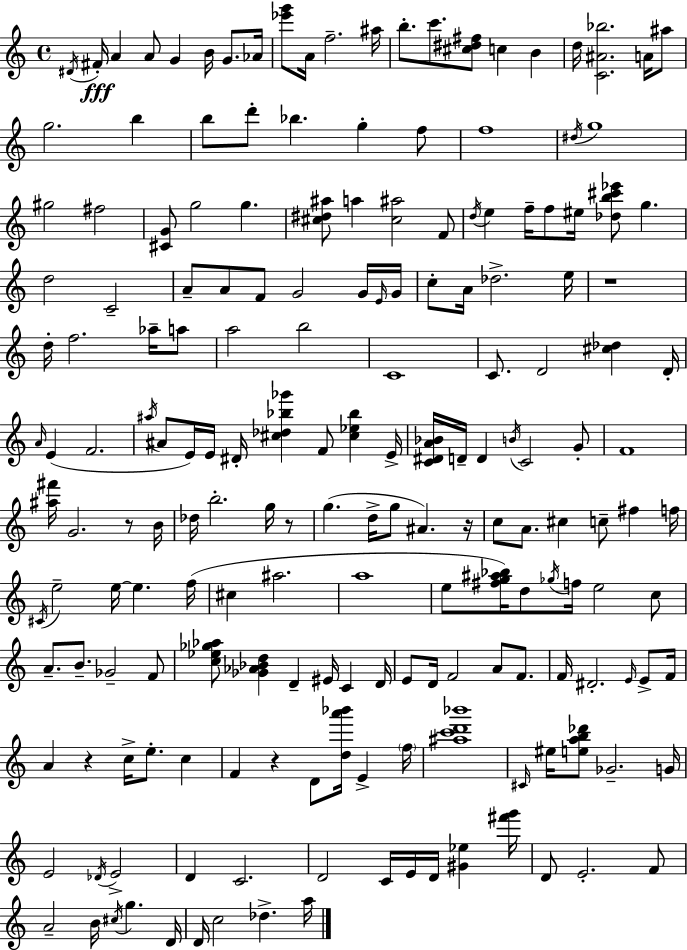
{D#4/s} F#4/s A4/q A4/e G4/q B4/s G4/e. Ab4/s [Eb6,G6]/e A4/s F5/h. A#5/s B5/e. C6/e. [C#5,D#5,F#5]/e C5/q B4/q D5/s [C4,A#4,Bb5]/h. A4/s A#5/e G5/h. B5/q B5/e D6/e Bb5/q. G5/q F5/e F5/w {D#5/s} G5/w G#5/h F#5/h [C#4,G4]/e G5/h G5/q. [C#5,D#5,A#5]/e A5/q [C#5,A#5]/h F4/e {D5/s} E5/q F5/s F5/e E#5/s [Db5,B5,C#6,Eb6]/e G5/q. D5/h C4/h A4/e A4/e F4/e G4/h G4/s {E4/s} G4/s C5/e A4/s Db5/h. E5/s R/w D5/s F5/h. Ab5/s A5/e A5/h B5/h C4/w C4/e. D4/h [C#5,Db5]/q D4/s {A4/s} E4/q F4/h. {A#5/s} A#4/e E4/s E4/s D#4/s [C#5,Db5,Bb5,Gb6]/q F4/e [C#5,Eb5,Bb5]/q E4/s [C4,D#4,A4,Bb4]/s D4/s D4/q {B4/s} C4/h G4/e F4/w [A#5,F#6]/s G4/h. R/e B4/s Db5/s B5/h. G5/s R/e G5/q. D5/s G5/e A#4/q. R/s C5/e A4/e. C#5/q C5/e F#5/q F5/s {C#4/s} E5/h E5/s E5/q. F5/s C#5/q A#5/h. A5/w E5/e [F#5,G5,A#5,Bb5]/s D5/e {Gb5/s} F5/s E5/h C5/e A4/e. B4/e. Gb4/h F4/e [C5,Eb5,Gb5,Ab5]/e [Gb4,Ab4,Bb4,D5]/q D4/q E#4/s C4/q D4/s E4/e D4/s F4/h A4/e F4/e. F4/s D#4/h. {E4/s} E4/e F4/s A4/q R/q C5/s E5/e. C5/q F4/q R/q D4/e [D5,A6,Bb6]/s E4/q F5/s [A#5,C6,D6,Bb6]/w {C#4/s} E#5/s [E5,A5,B5,Db6]/e Gb4/h. G4/s E4/h {Db4/s} E4/h D4/q C4/h. D4/h C4/s E4/s D4/s [G#4,Eb5]/q [F#6,G6]/s D4/e E4/h. F4/e A4/h B4/s {C#5/s} G5/q. D4/s D4/s C5/h Db5/q. A5/s